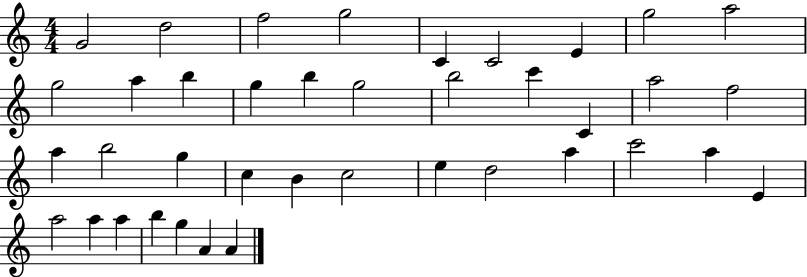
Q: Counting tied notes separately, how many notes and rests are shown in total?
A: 39